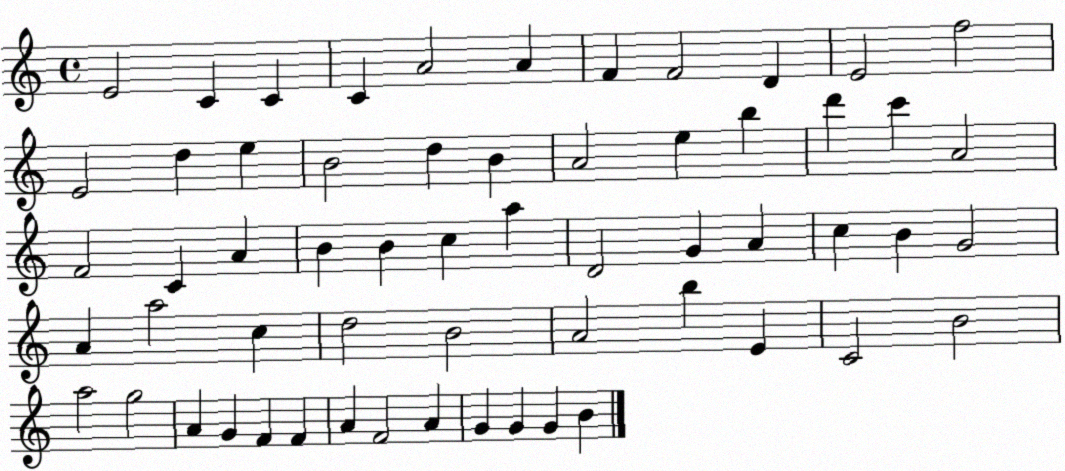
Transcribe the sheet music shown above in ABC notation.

X:1
T:
M:C
L:1/8
K:C
E4 C2 C2 | C2 A4 A2 | F2 F4 D2 | E4 f4 |
E4 d2 e2 | B4 d2 B2 | A4 e2 b2 | d'2 c'2 A4 |
F4 C2 A2 | B2 B2 c2 a2 | D4 G2 A2 | c2 B2 G4 |
A2 a4 c2 | d4 B4 | A4 b2 E2 | C4 B4 |
a4 g4 | A2 G2 F2 F2 | A2 F4 A2 | G2 G2 G2 B2 |]